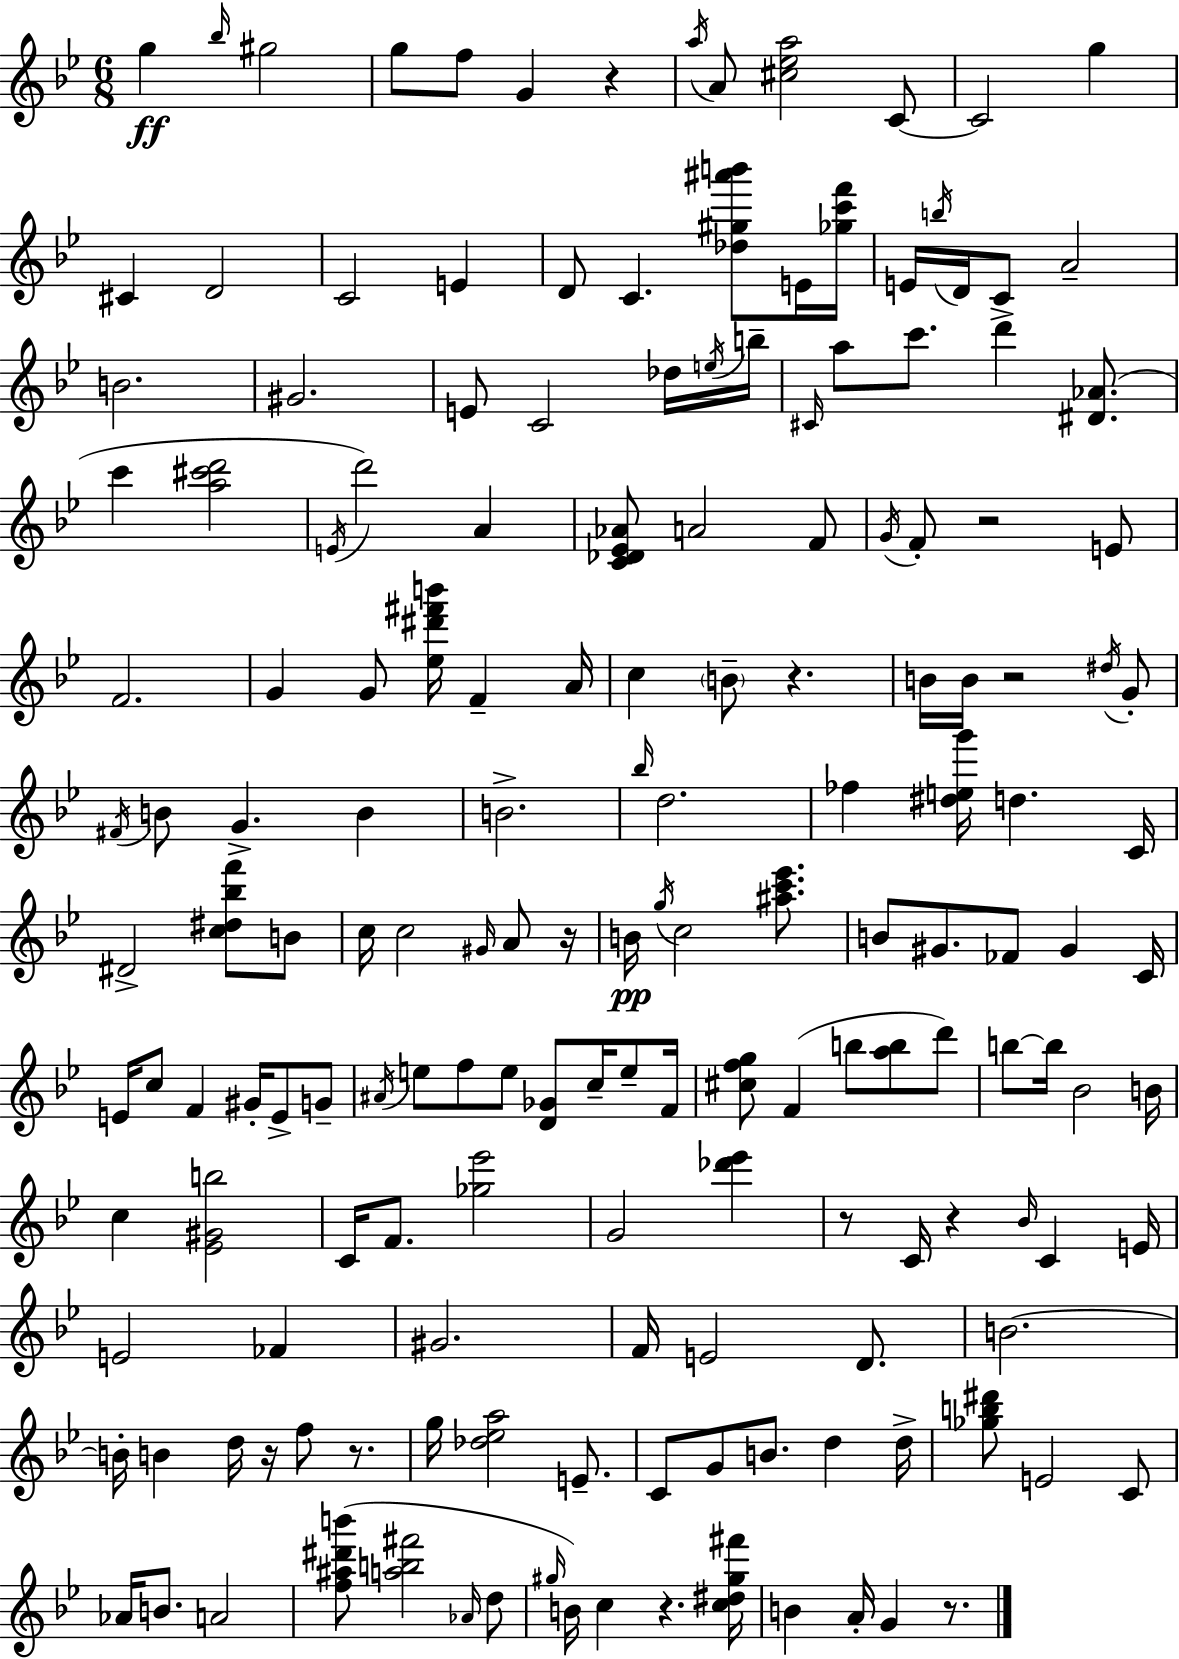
X:1
T:
M:6/8
L:1/8
K:Gm
!ff!g2 {b/2} ^g4 | g f G2 z2 | {/a/2} A [^cea]4 =C- | C4 g2 |
^C2 D4 | C4 =E2 | D C3 [_d^g^a'=b'] =E/2 [_gc'f']/2 | =E/2 {/=b/2} D/2 !accent!C !tenuto!A4 |
=B6 | ^G6 | =E C4 _d/2 {/=e/2} !tenuto!=b/2 | {^C/2} a =c'3/2 d'2 ([^D_A]3/2 |
c'2 [a^c'd']4 | {/=E/2} d'4) A2 | [C_DE_A] =A4 F | {/G/2} .F z4 =E |
F6 | G2 G [e^d'^f'=b']/2 !tenuto!=F2 A/2 | c2 !tenuto!=B z3 | =B/2 =B/2 z4 {/^d/2} .G |
{/^F/2} =B !accent!G3 =B2 | !accent!=B6 | {b/2} d6 | _f2 [^d=eg']/2 =d3 C/2 |
!accent!^D4 [c^dbf'] =B | c/2 c4 {^G/2} A z/2 | !pp!=B/2 {/g/2} c4 [^ac'e']3/2 | =B ^G3/2 _F ^G2 C/2 |
=E/2 c F2 .^G/2 !accent!=E !tenuto!=G | {/^A/2} =e f =e [D_G] !tenuto!c/2 !tenuto!=e F/2 | [^cfg] (F2 =b [a=b] d') | =b- =b/2 _B4 =B/2 |
c2 [E^G=b]4 | C/2 F3/2 [_ge']4 | G4 [_d'e']2 | z C/2 z2 {B/2} C2 =E/2 |
=E4 _F2 | ^G6 | F/2 =E4 D3/2 | =B6- |
.=B/2 =B2 d/2 z/2 f z3/2 | g/2 [_dea]4 !tenuto!=E3/2 | C G =B3/2 d2 !accent!d/2 | [_g=b^d'] =E4 C |
_A/2 =B3/2 =A4 | ([f^a^d'=b'] [=a=b^f']4 {_A/2} =d | {^g/2} =B/2) c2 z3 [c^d^g^f']/2 | =B2 .A/2 G2 z3/2 |]